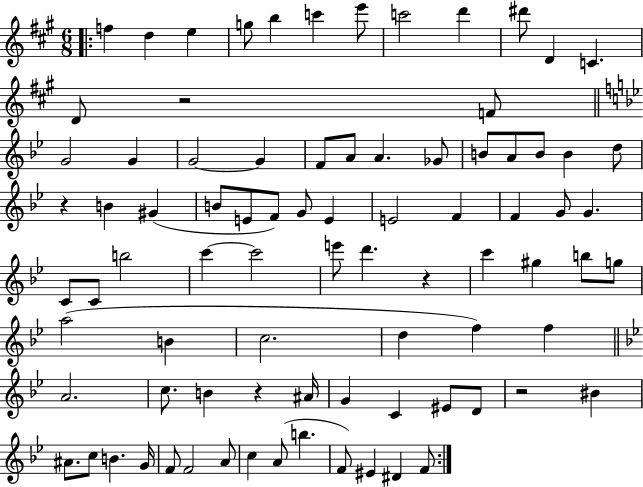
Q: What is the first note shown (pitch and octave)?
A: F5